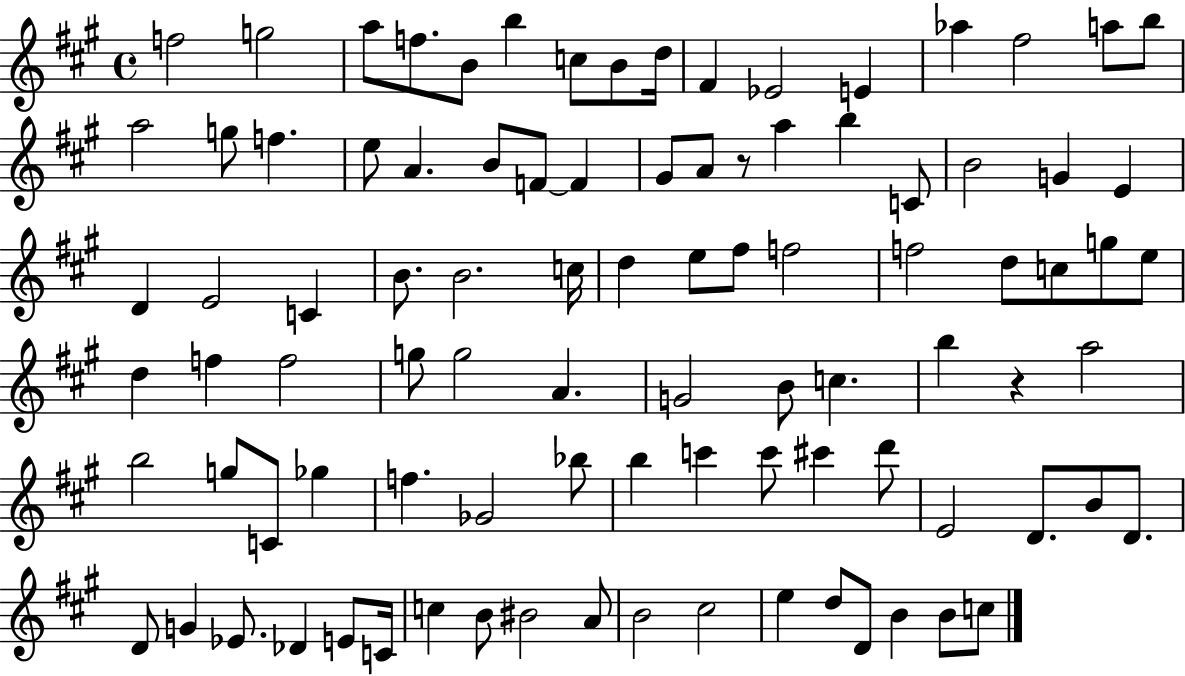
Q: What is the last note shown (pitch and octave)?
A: C5